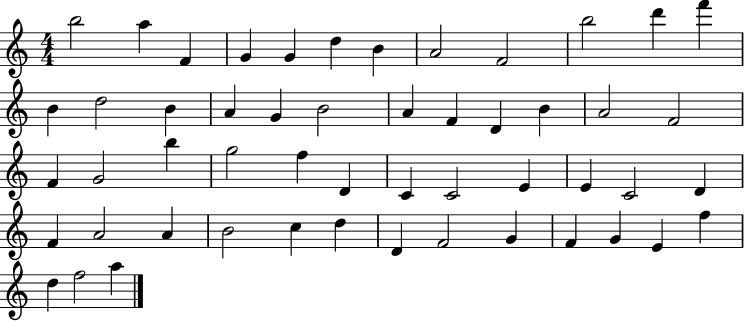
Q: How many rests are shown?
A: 0